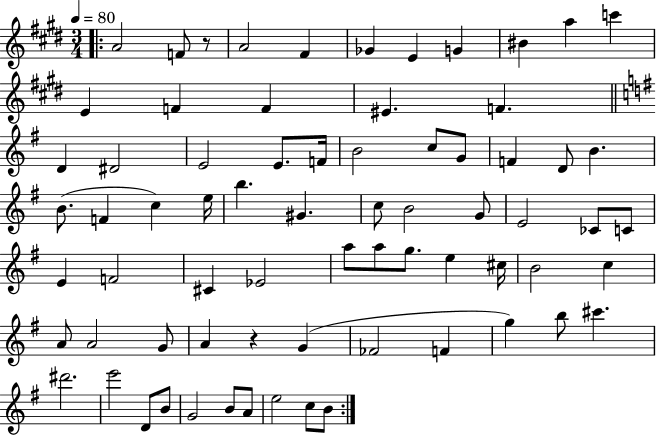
A4/h F4/e R/e A4/h F#4/q Gb4/q E4/q G4/q B#4/q A5/q C6/q E4/q F4/q F4/q E#4/q. F4/q. D4/q D#4/h E4/h E4/e. F4/s B4/h C5/e G4/e F4/q D4/e B4/q. B4/e. F4/q C5/q E5/s B5/q. G#4/q. C5/e B4/h G4/e E4/h Cb4/e C4/e E4/q F4/h C#4/q Eb4/h A5/e A5/e G5/e. E5/q C#5/s B4/h C5/q A4/e A4/h G4/e A4/q R/q G4/q Fb4/h F4/q G5/q B5/e C#6/q. D#6/h. E6/h D4/e B4/e G4/h B4/e A4/e E5/h C5/e B4/e